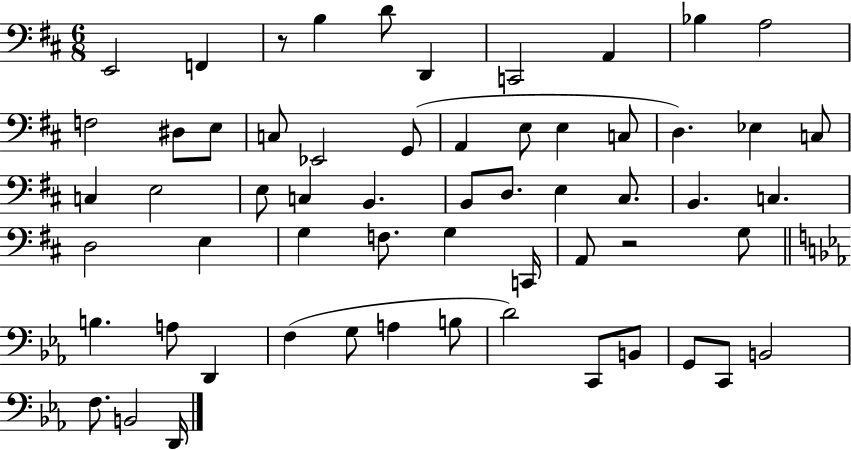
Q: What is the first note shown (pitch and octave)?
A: E2